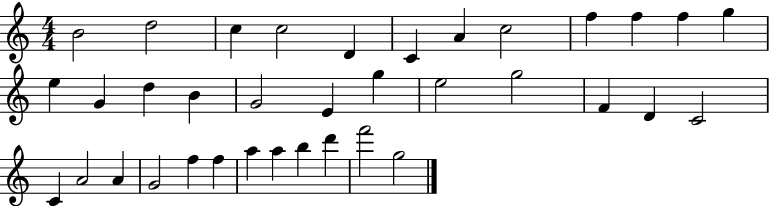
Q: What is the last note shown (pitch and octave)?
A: G5